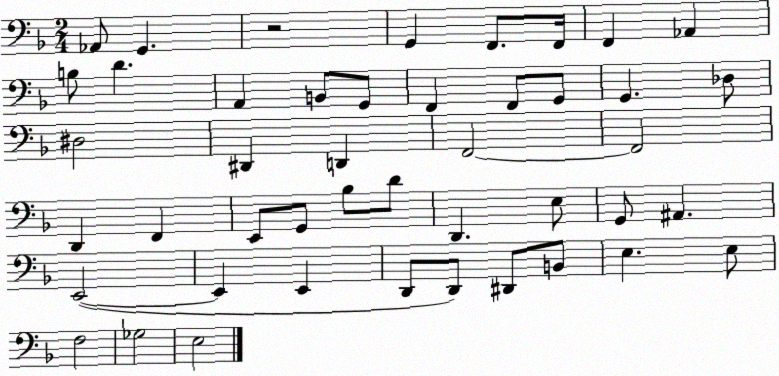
X:1
T:
M:2/4
L:1/8
K:F clef=bass
_A,, G,,3 | z4 | G,,2 F,,3/2 F,,/2 | F,,2 _A,,2 |
=B, D3 | A,,2 =B,, G,, | F,,2 F,, G,, | G,,3 _D, |
^D,4 | ^D,,2 =D,,2 | F,,4- | F,,4 |
D,,2 F,,2 | E,, G,, B, D | D,,3 E, | G,, ^A,,3 |
(E,,4- | E,,2 E,,2 | D,, D,,) ^D,, =B,, | E,3 E, |
F,4 | _G,4 | E,4 |]